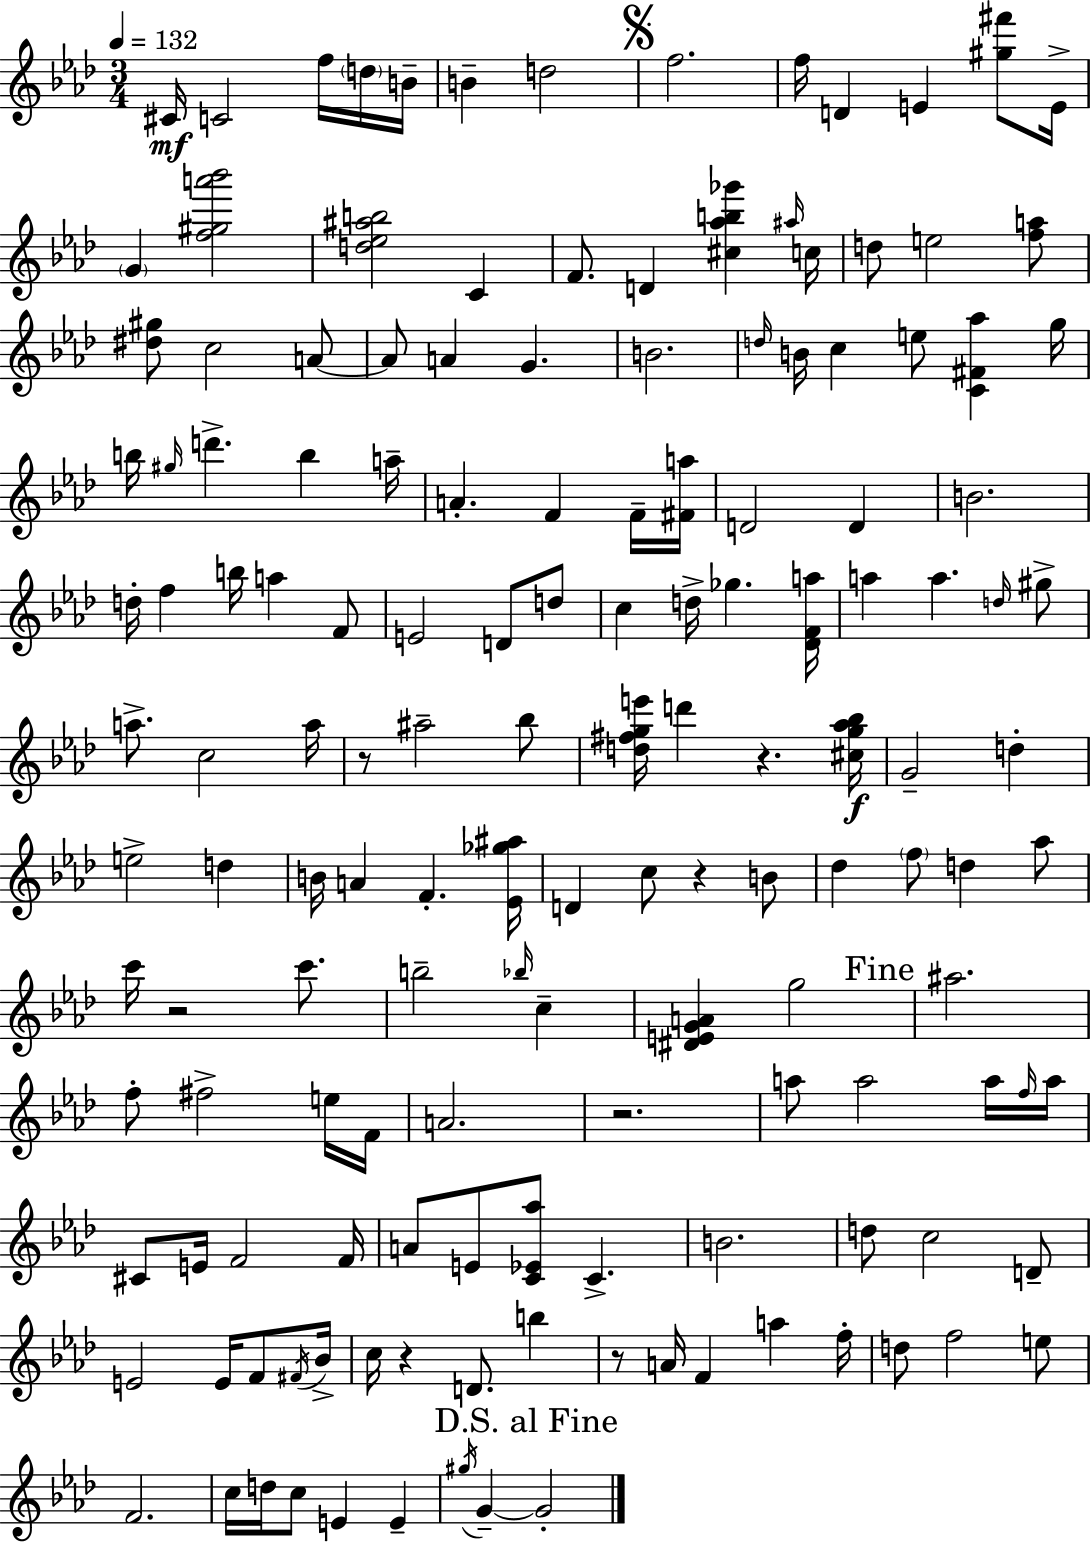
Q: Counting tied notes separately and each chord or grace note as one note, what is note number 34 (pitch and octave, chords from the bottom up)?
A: B4